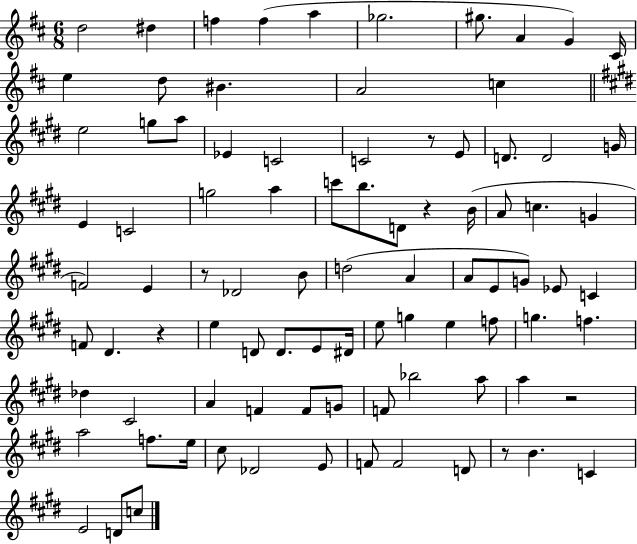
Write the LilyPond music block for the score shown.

{
  \clef treble
  \numericTimeSignature
  \time 6/8
  \key d \major
  d''2 dis''4 | f''4 f''4( a''4 | ges''2. | gis''8. a'4 g'4) cis'16 | \break e''4 d''8 bis'4. | a'2 c''4 | \bar "||" \break \key e \major e''2 g''8 a''8 | ees'4 c'2 | c'2 r8 e'8 | d'8. d'2 g'16 | \break e'4 c'2 | g''2 a''4 | c'''8 b''8. d'8 r4 b'16( | a'8 c''4. g'4 | \break f'2) e'4 | r8 des'2 b'8 | d''2( a'4 | a'8 e'8 g'8) ees'8 c'4 | \break f'8 dis'4. r4 | e''4 d'8 d'8. e'8 dis'16 | e''8 g''4 e''4 f''8 | g''4. f''4. | \break des''4 cis'2 | a'4 f'4 f'8 g'8 | f'8 bes''2 a''8 | a''4 r2 | \break a''2 f''8. e''16 | cis''8 des'2 e'8 | f'8 f'2 d'8 | r8 b'4. c'4 | \break e'2 d'8 c''8 | \bar "|."
}